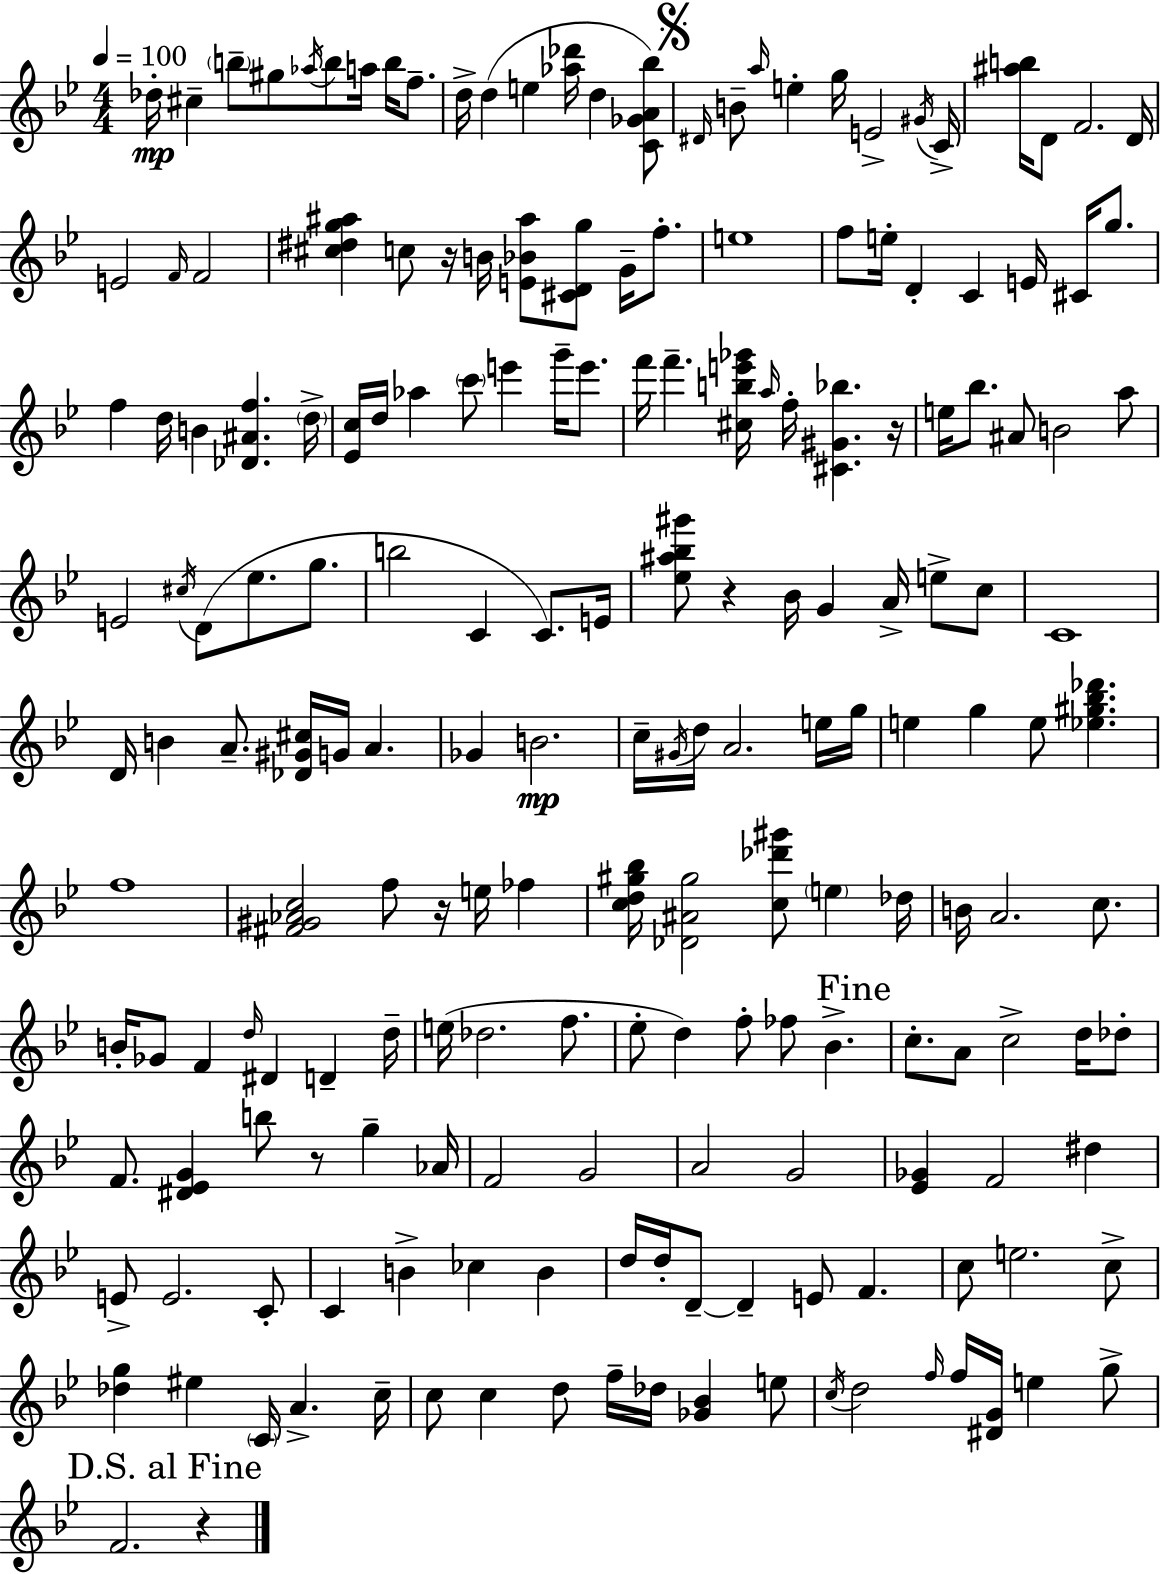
Db5/s C#5/q B5/e G#5/e {Ab5/s} B5/e A5/s B5/s F5/e. D5/s D5/q E5/q [Ab5,Db6]/s D5/q [C4,Gb4,A4,Bb5]/e {D#4/s} B4/e {A5/s} E5/q G5/s E4/h {G#4/s} C4/s [A#5,B5]/s D4/e F4/h. D4/s E4/h {F4/s} F4/h [C#5,D#5,G5,A#5]/q C5/e R/s B4/s [E4,Bb4,A#5]/e [C#4,D4,G5]/e G4/s F5/e. E5/w F5/e E5/s D4/q C4/q E4/s C#4/s G5/e. F5/q D5/s B4/q [Db4,A#4,F5]/q. D5/s [Eb4,C5]/s D5/s Ab5/q C6/e E6/q G6/s E6/e. F6/s F6/q. [C#5,B5,E6,Gb6]/s {A5/s} F5/s [C#4,G#4,Bb5]/q. R/s E5/s Bb5/e. A#4/e B4/h A5/e E4/h {C#5/s} D4/e Eb5/e. G5/e. B5/h C4/q C4/e. E4/s [Eb5,A#5,Bb5,G#6]/e R/q Bb4/s G4/q A4/s E5/e C5/e C4/w D4/s B4/q A4/e. [Db4,G#4,C#5]/s G4/s A4/q. Gb4/q B4/h. C5/s {G#4/s} D5/s A4/h. E5/s G5/s E5/q G5/q E5/e [Eb5,G#5,Bb5,Db6]/q. F5/w [F#4,G#4,Ab4,C5]/h F5/e R/s E5/s Fb5/q [C5,D5,G#5,Bb5]/s [Db4,A#4,G#5]/h [C5,Db6,G#6]/e E5/q Db5/s B4/s A4/h. C5/e. B4/s Gb4/e F4/q {D5/s} D#4/q D4/q D5/s E5/s Db5/h. F5/e. Eb5/e D5/q F5/e Fb5/e Bb4/q. C5/e. A4/e C5/h D5/s Db5/e F4/e. [D#4,Eb4,G4]/q B5/e R/e G5/q Ab4/s F4/h G4/h A4/h G4/h [Eb4,Gb4]/q F4/h D#5/q E4/e E4/h. C4/e C4/q B4/q Cb5/q B4/q D5/s D5/s D4/e D4/q E4/e F4/q. C5/e E5/h. C5/e [Db5,G5]/q E#5/q C4/s A4/q. C5/s C5/e C5/q D5/e F5/s Db5/s [Gb4,Bb4]/q E5/e {C5/s} D5/h {F5/s} F5/s [D#4,G4]/s E5/q G5/e F4/h. R/q